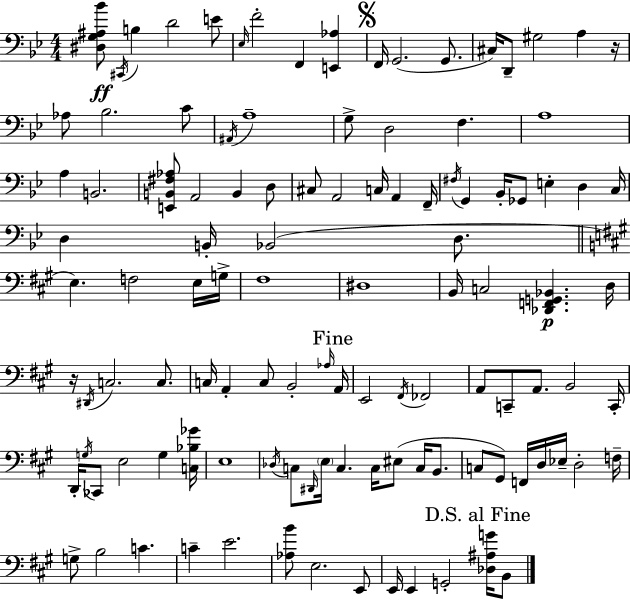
{
  \clef bass
  \numericTimeSignature
  \time 4/4
  \key bes \major
  <dis g ais bes'>8\ff \acciaccatura { cis,16 } b4 d'2 e'8 | \grace { ees16 } f'2-. f,4 <e, aes>4 | \mark \markup { \musicglyph "scripts.segno" } f,16 g,2.( g,8. | cis16) d,8-- gis2 a4 r16 | \break aes8 bes2. c'8 | \acciaccatura { ais,16 } a1-- | g8-> d2 f4. | a1 | \break a4 b,2. | <e, b, fis aes>8 a,2 b,4 d8 | cis8 a,2 c16 a,4 f,16-- | \acciaccatura { fis16 } g,4 bes,16-. ges,8 e4-. d4 c16 | \break d4 b,16-. bes,2( d8. | \bar "||" \break \key a \major e4.) f2 e16 g16-> | fis1 | dis1 | b,16 c2 <des, f, g, bes,>4.\p d16 | \break r16 \acciaccatura { dis,16 } c2. c8. | c16 a,4-. c8 b,2-. \grace { aes16 } a,16 | \once \override Score.RehearsalMark.break-visibility = #begin-of-line-invisible \once \override Score.RehearsalMark.self-alignment-X = #RIGHT \mark "Fine" e,2 \acciaccatura { fis,16 } fes,2 | a,8 c,8-- a,8. b,2 c,16-. | \break d,16-. \acciaccatura { g16 } ces,8 e2 g4 <c bes ges'>16 | e1 | \acciaccatura { des16 } c8 \grace { dis,16 } \parenthesize e16 c4. c16 eis8( c16 b,8. | c8 gis,8) f,16 d16 ees16-- d2-. f16-- | \break g8-> b2 c'4. | c'4-- e'2. | <aes b'>8 e2. e,8 | e,16 e,4 g,2-. <des ais g'>16 b,8 | \break \once \override Score.RehearsalMark.break-visibility = #begin-of-line-invisible \once \override Score.RehearsalMark.self-alignment-X = #RIGHT \mark "D.S. al Fine" \bar "|."
}